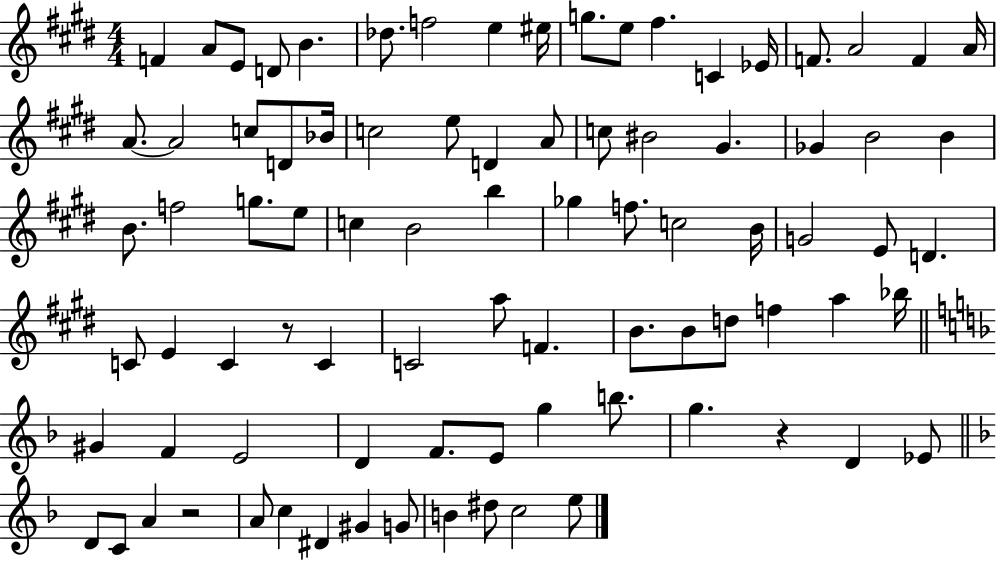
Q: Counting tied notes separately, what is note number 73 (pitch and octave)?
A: C4